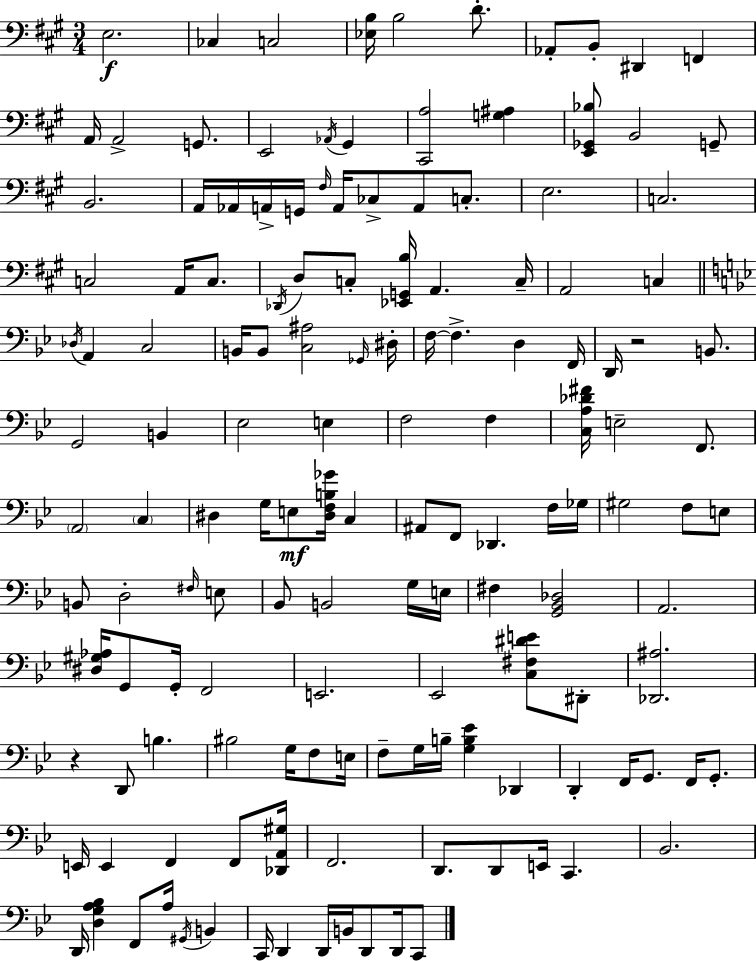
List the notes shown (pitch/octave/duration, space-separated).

E3/h. Cb3/q C3/h [Eb3,B3]/s B3/h D4/e. Ab2/e B2/e D#2/q F2/q A2/s A2/h G2/e. E2/h {Ab2/s} G#2/q [C#2,A3]/h [G3,A#3]/q [E2,Gb2,Bb3]/e B2/h G2/e B2/h. A2/s Ab2/s A2/s G2/s {F#3/s} A2/s Cb3/e A2/e C3/e. E3/h. C3/h. C3/h A2/s C3/e. {Db2/s} D3/e C3/e [Eb2,G2,B3]/s A2/q. C3/s A2/h C3/q {Db3/s} A2/q C3/h B2/s B2/e [C3,A#3]/h {Gb2/s} D#3/s F3/s F3/q. D3/q F2/s D2/s R/h B2/e. G2/h B2/q Eb3/h E3/q F3/h F3/q [C3,A3,Db4,F#4]/s E3/h F2/e. A2/h C3/q D#3/q G3/s E3/e [D#3,F3,B3,Gb4]/s C3/q A#2/e F2/e Db2/q. F3/s Gb3/s G#3/h F3/e E3/e B2/e D3/h {F#3/s} E3/e Bb2/e B2/h G3/s E3/s F#3/q [G2,Bb2,Db3]/h A2/h. [D#3,G#3,Ab3]/s G2/e G2/s F2/h E2/h. Eb2/h [C3,F#3,D#4,E4]/e D#2/e [Db2,A#3]/h. R/q D2/e B3/q. B#3/h G3/s F3/e E3/s F3/e G3/s B3/s [G3,B3,Eb4]/q Db2/q D2/q F2/s G2/e. F2/s G2/e. E2/s E2/q F2/q F2/e [Db2,A2,G#3]/s F2/h. D2/e. D2/e E2/s C2/q. Bb2/h. D2/s [D3,G3,A3,Bb3]/q F2/e A3/s {G#2/s} B2/q C2/s D2/q D2/s B2/s D2/e D2/s C2/e